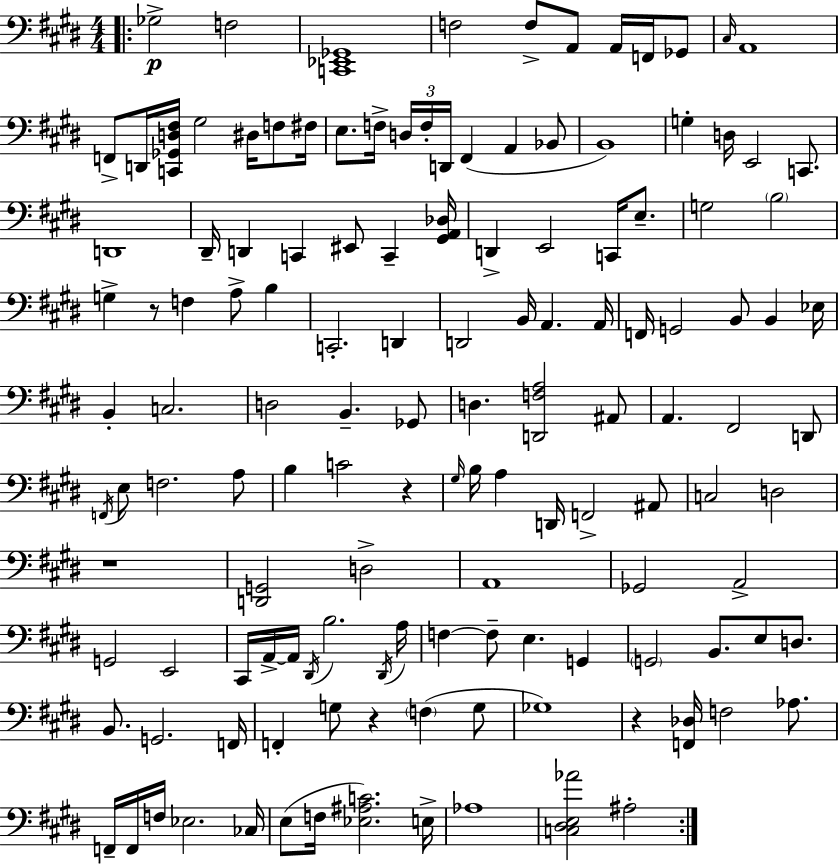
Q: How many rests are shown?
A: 5